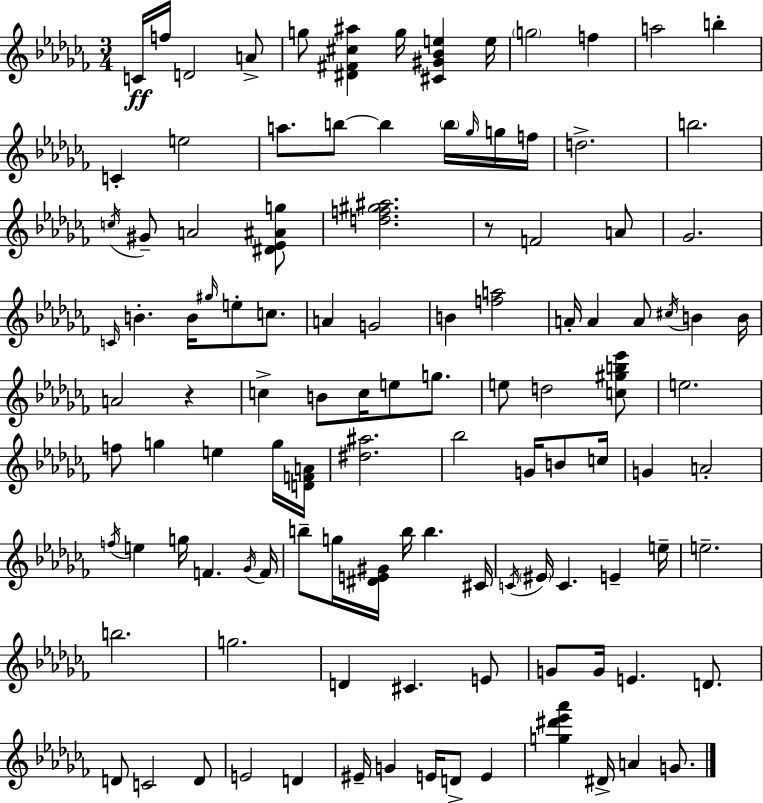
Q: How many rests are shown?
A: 2